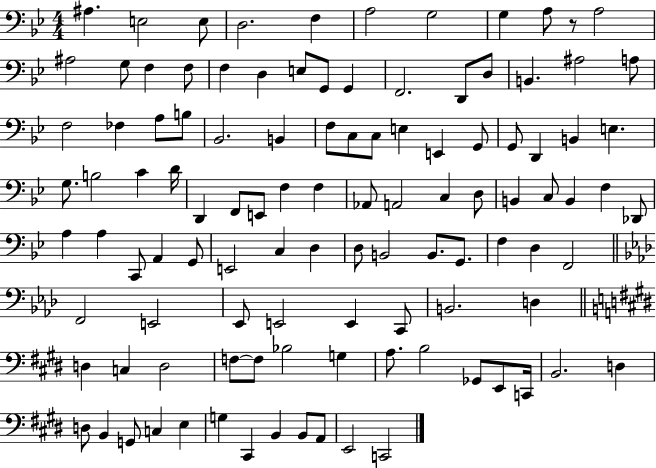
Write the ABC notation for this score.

X:1
T:
M:4/4
L:1/8
K:Bb clef=bass
^A,3 =E,4 =E, | D,6 F,2 | A,4 G,4 | G,2 A, z A,4 |
^A,4 G, F,2 F, | F,2 D,2 =E, G,, G,,2 | F,,6 D,, D, | =B,,3 ^A,4 =A, |
F,4 _F,2 A, =B, | B,,6 =B,,2 | F, C, C, =E,2 =E,,2 G,, | G,, D,,2 =B,,2 =E,3 |
G,3/2 =B,4 C2 D/2 | D,,2 F,, =E,, F,2 F,2 | _A,, =A,,4 C,2 D, | =B,,2 C, =B,,2 F,2 _D,, |
A,2 A,2 C,, A,,2 G,, | =E,,4 C,2 D,2 | D, =B,,4 =B,,3/2 G,,3/2 | F,2 D,2 F,,4 ||
K:Ab clef=bass
F,,4 =E,,4 | E,, =E,,4 =E,,2 C,, | =B,,6 =D,2 ||
K:E clef=bass
=D,2 =C,2 =D,4 | =F,- =F, _B,4 =G,2 | A,3/2 B,4 _G,, E,, =C,,/2 | B,,6 =D,2 |
=D, B,,2 =G,, =C,2 E,2 | =G,2 C,,2 B,,2 B,, A,, | E,,4 =C,,4 |]